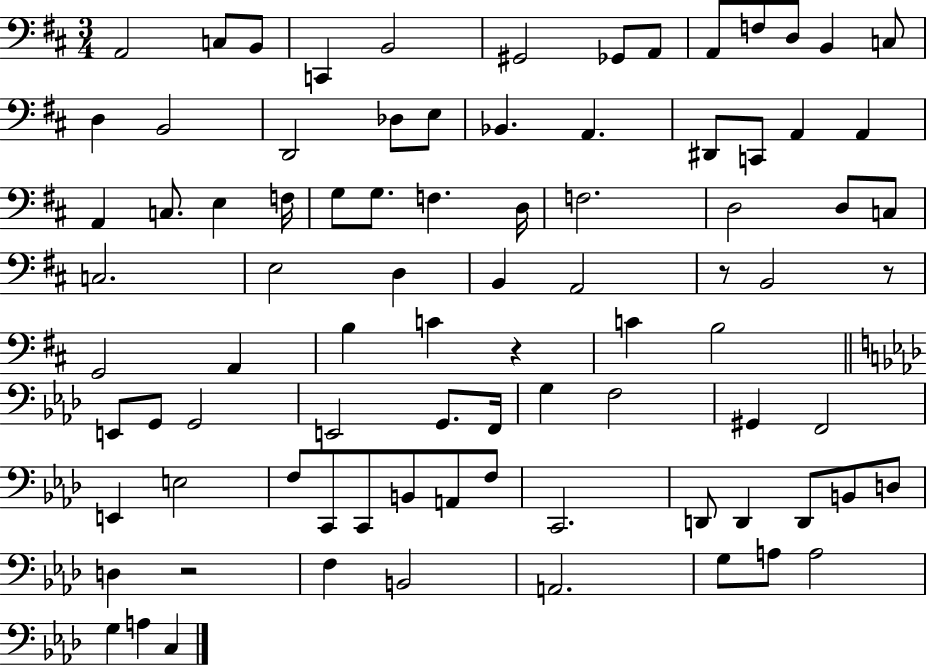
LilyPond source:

{
  \clef bass
  \numericTimeSignature
  \time 3/4
  \key d \major
  a,2 c8 b,8 | c,4 b,2 | gis,2 ges,8 a,8 | a,8 f8 d8 b,4 c8 | \break d4 b,2 | d,2 des8 e8 | bes,4. a,4. | dis,8 c,8 a,4 a,4 | \break a,4 c8. e4 f16 | g8 g8. f4. d16 | f2. | d2 d8 c8 | \break c2. | e2 d4 | b,4 a,2 | r8 b,2 r8 | \break g,2 a,4 | b4 c'4 r4 | c'4 b2 | \bar "||" \break \key aes \major e,8 g,8 g,2 | e,2 g,8. f,16 | g4 f2 | gis,4 f,2 | \break e,4 e2 | f8 c,8 c,8 b,8 a,8 f8 | c,2. | d,8 d,4 d,8 b,8 d8 | \break d4 r2 | f4 b,2 | a,2. | g8 a8 a2 | \break g4 a4 c4 | \bar "|."
}